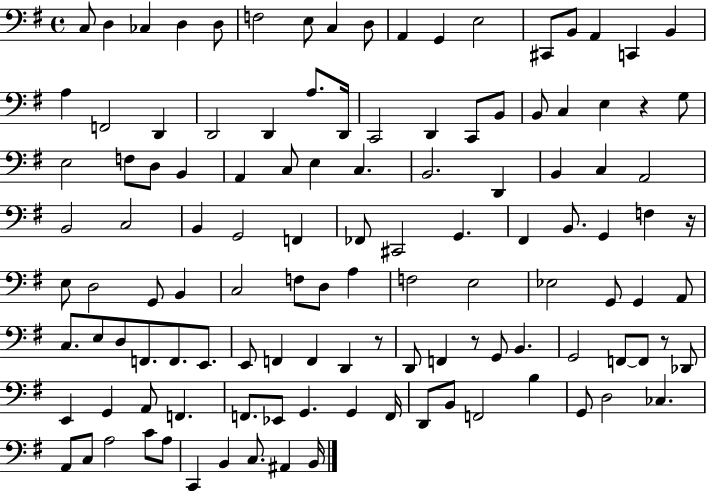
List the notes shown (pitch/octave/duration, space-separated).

C3/e D3/q Cb3/q D3/q D3/e F3/h E3/e C3/q D3/e A2/q G2/q E3/h C#2/e B2/e A2/q C2/q B2/q A3/q F2/h D2/q D2/h D2/q A3/e. D2/s C2/h D2/q C2/e B2/e B2/e C3/q E3/q R/q G3/e E3/h F3/e D3/e B2/q A2/q C3/e E3/q C3/q. B2/h. D2/q B2/q C3/q A2/h B2/h C3/h B2/q G2/h F2/q Fb2/e C#2/h G2/q. F#2/q B2/e. G2/q F3/q R/s E3/e D3/h G2/e B2/q C3/h F3/e D3/e A3/q F3/h E3/h Eb3/h G2/e G2/q A2/e C3/e. E3/e D3/e F2/e. F2/e. E2/e. E2/e F2/q F2/q D2/q R/e D2/e F2/q R/e G2/e B2/q. G2/h F2/e F2/e R/e Db2/e E2/q G2/q A2/e F2/q. F2/e. Eb2/e G2/q. G2/q F2/s D2/e B2/e F2/h B3/q G2/e D3/h Cb3/q. A2/e C3/e A3/h C4/e A3/e C2/q B2/q C3/e. A#2/q B2/s